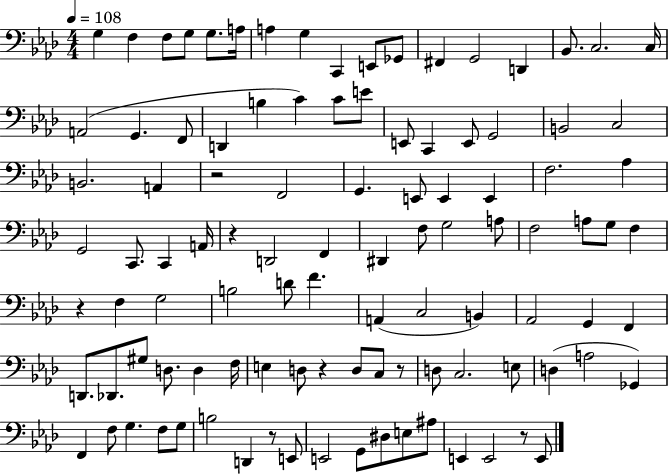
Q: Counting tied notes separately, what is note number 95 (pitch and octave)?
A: E2